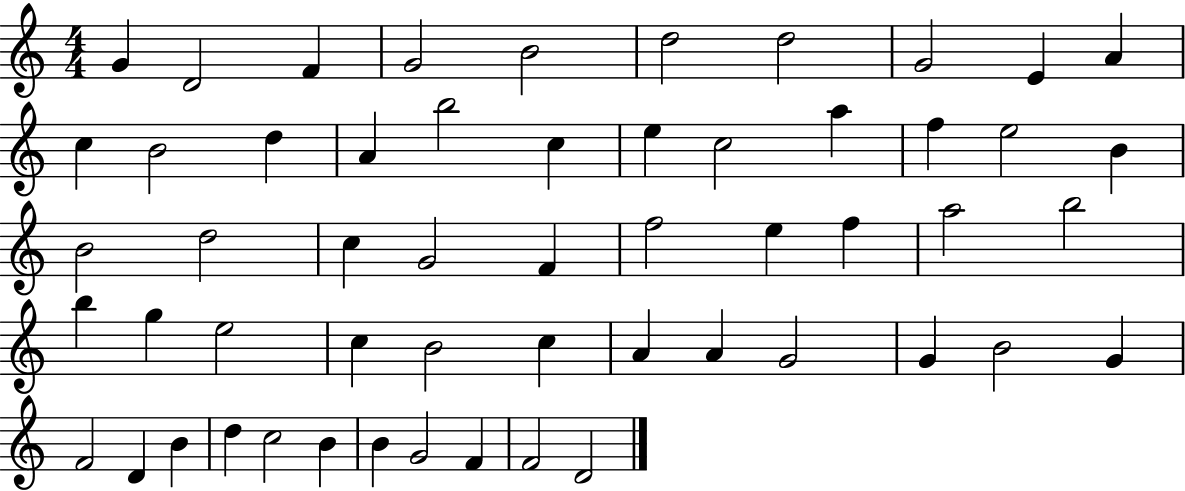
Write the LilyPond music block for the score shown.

{
  \clef treble
  \numericTimeSignature
  \time 4/4
  \key c \major
  g'4 d'2 f'4 | g'2 b'2 | d''2 d''2 | g'2 e'4 a'4 | \break c''4 b'2 d''4 | a'4 b''2 c''4 | e''4 c''2 a''4 | f''4 e''2 b'4 | \break b'2 d''2 | c''4 g'2 f'4 | f''2 e''4 f''4 | a''2 b''2 | \break b''4 g''4 e''2 | c''4 b'2 c''4 | a'4 a'4 g'2 | g'4 b'2 g'4 | \break f'2 d'4 b'4 | d''4 c''2 b'4 | b'4 g'2 f'4 | f'2 d'2 | \break \bar "|."
}